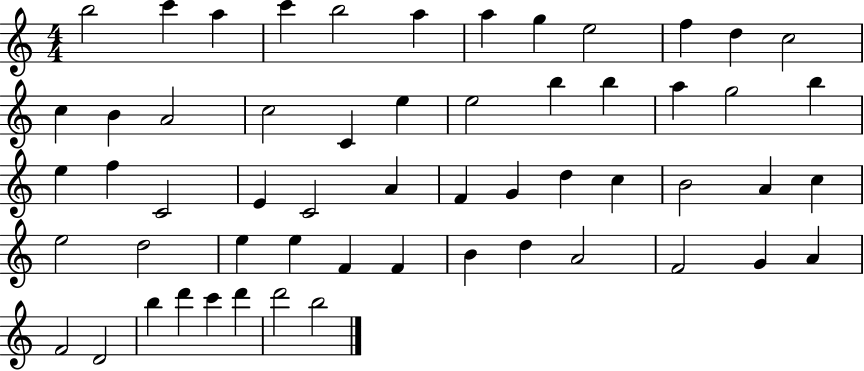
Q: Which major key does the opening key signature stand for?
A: C major